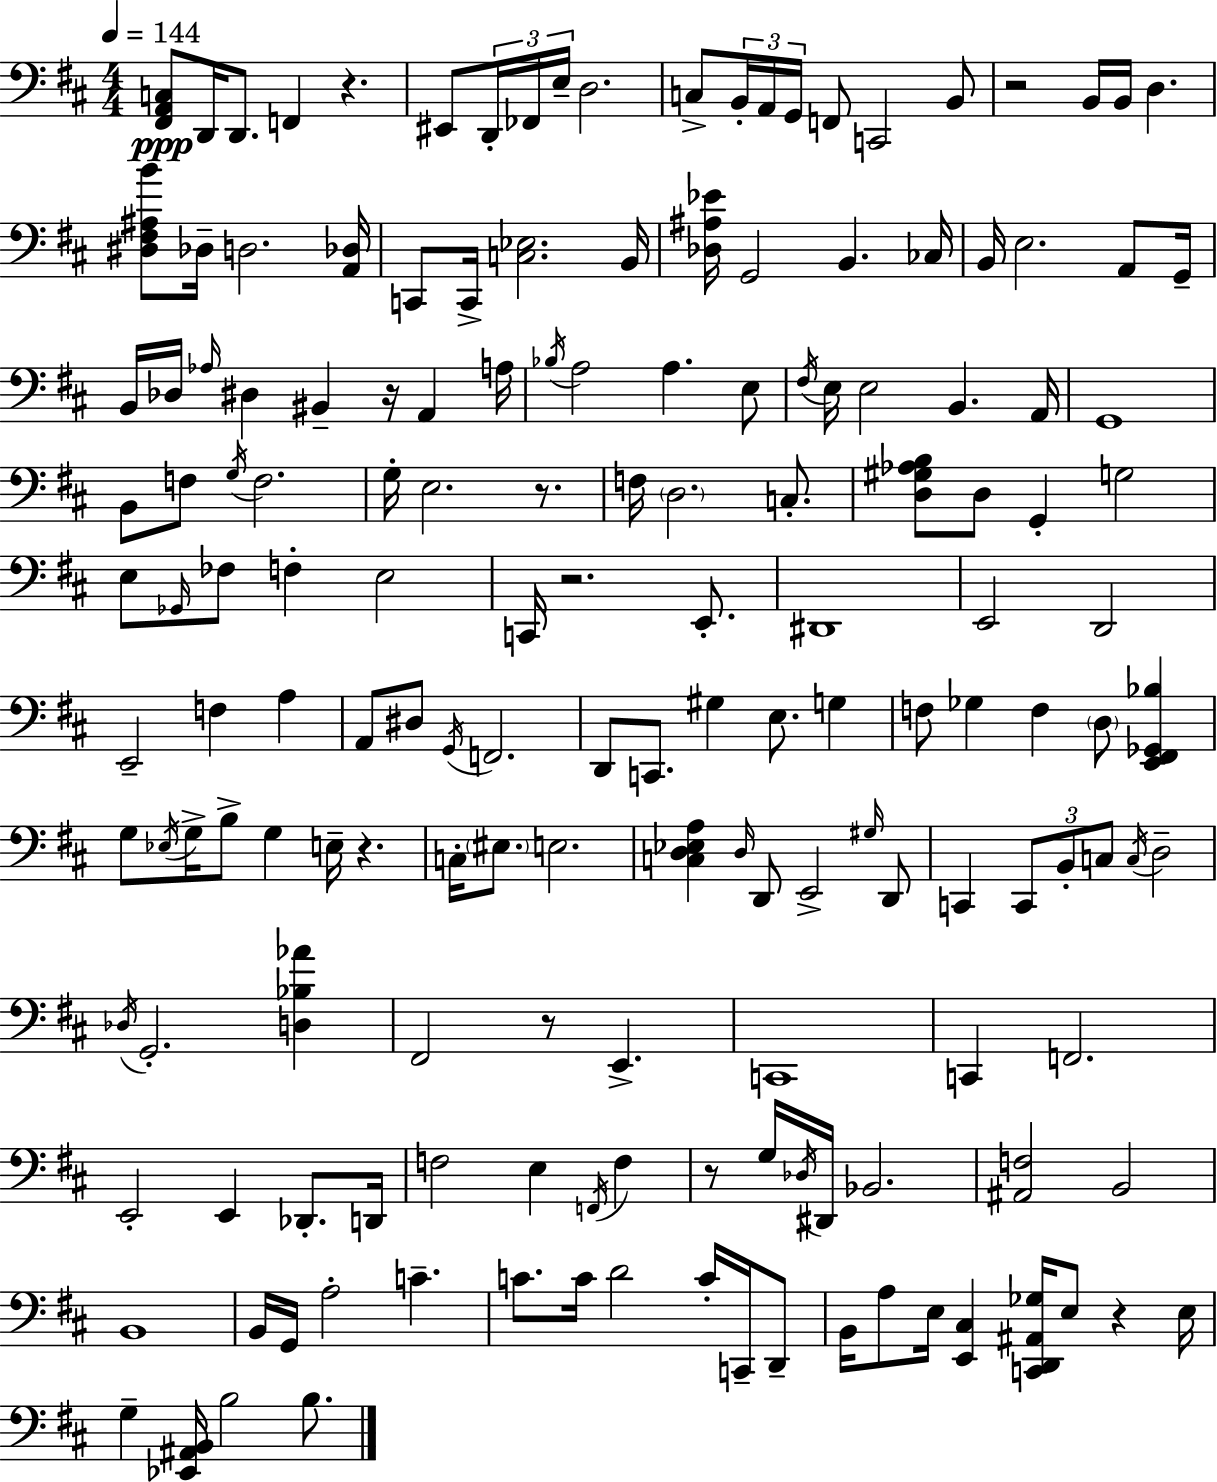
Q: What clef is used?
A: bass